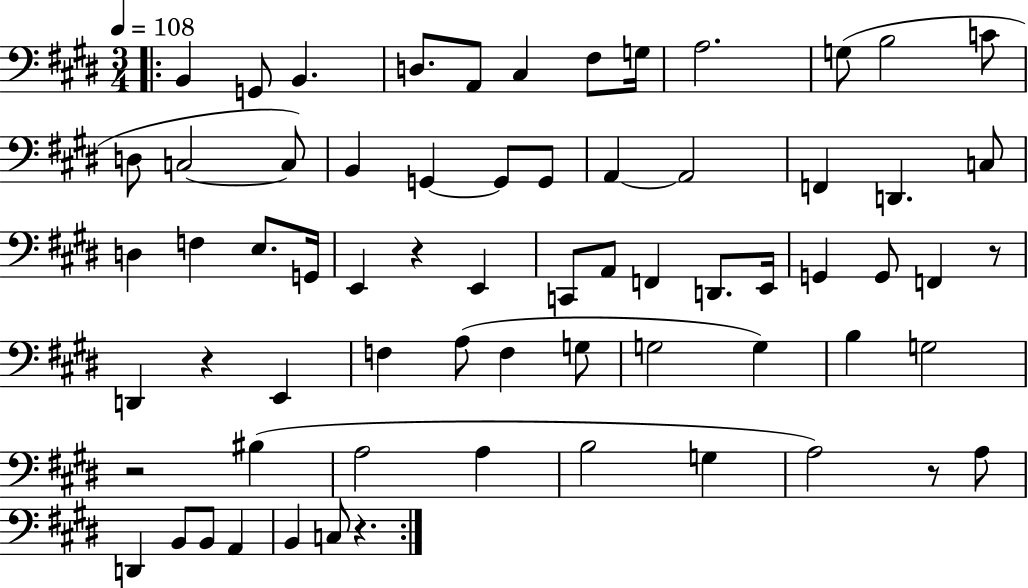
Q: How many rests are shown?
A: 6